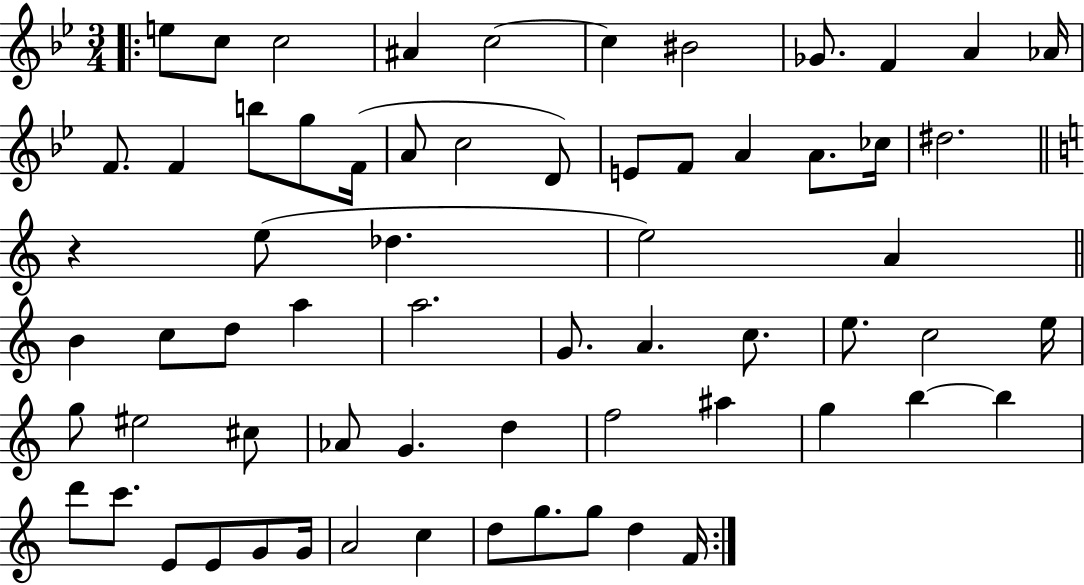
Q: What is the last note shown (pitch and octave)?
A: F4